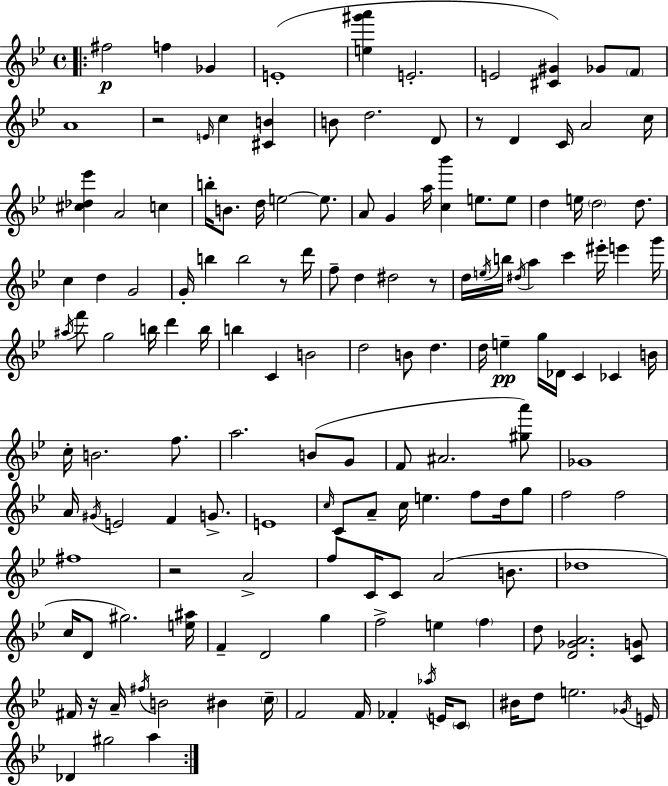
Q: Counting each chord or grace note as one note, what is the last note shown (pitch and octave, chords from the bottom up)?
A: A5